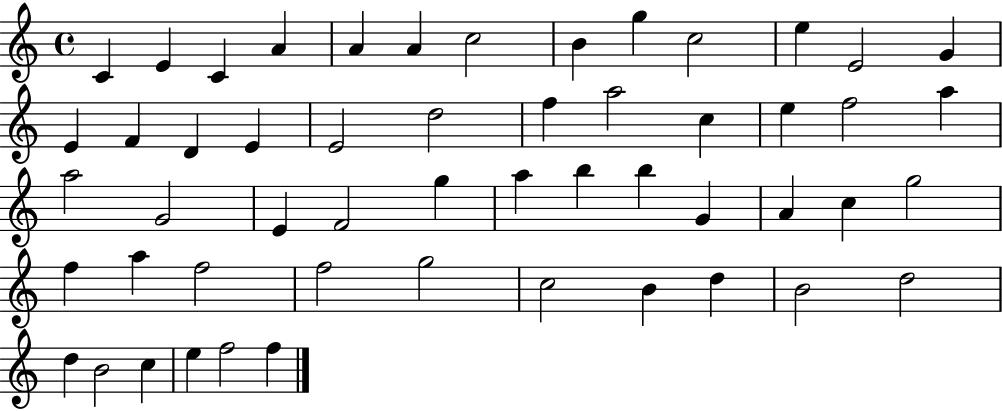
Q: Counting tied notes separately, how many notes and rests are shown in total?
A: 53